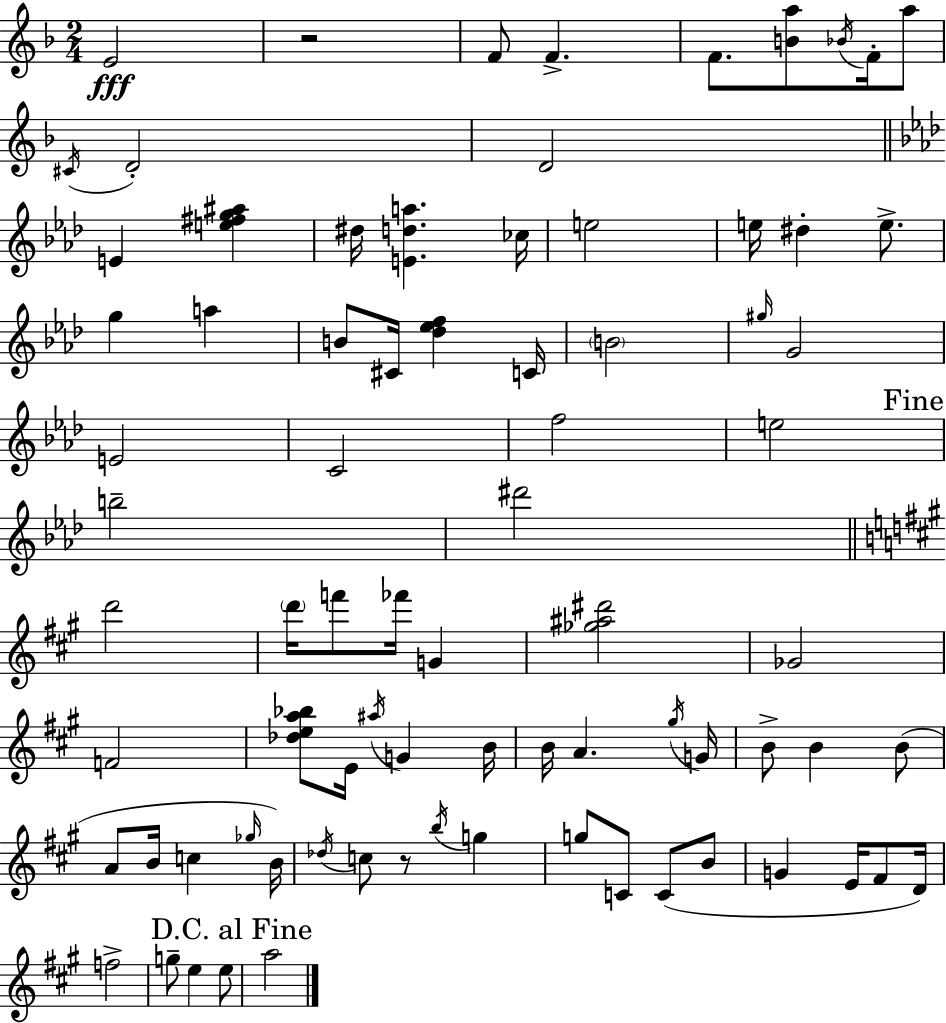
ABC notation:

X:1
T:
M:2/4
L:1/8
K:F
!fff!E4 | z4 | F !accent!F3 | F3/2 [=Ba] {/_B/2} .F/2 a |
{/^C/2} .D4 | D4 ||
K:Ab
=E2 [=e^fg^a]2 | ^d/2 [=E=d=a]3 _c/2 | =e4 | =e/2 .^d2 !accent!=e3/2 |
g2 =a2 | =B ^C/2 [def]2 =C/2 | =B4 | {^g/2} =G4 |
=E4 | C4 | f4 | =e4 "^Fine"|
!tenuto!=b4 | ^d'4 ||
K:A
d'4 | d'/2 =f' _f'/2 =G2 | [_g^a^d']4 | _G4 |
=F4 | [_dea_b] E/2 {/^a/2} =G2 =B/2 | B/2 A3 {/g/2} =G/2 | !accent!B B2 (B |
A B/2 =c2 {_g/2} B/2) | {/_d/2} =c z {/b/2} =g2 | =g =C (=C B | =G2 E/2 F D/2) |
!accent!=f4 | !tenuto!=g e2 e | a4 "^D.C. al Fine"|]